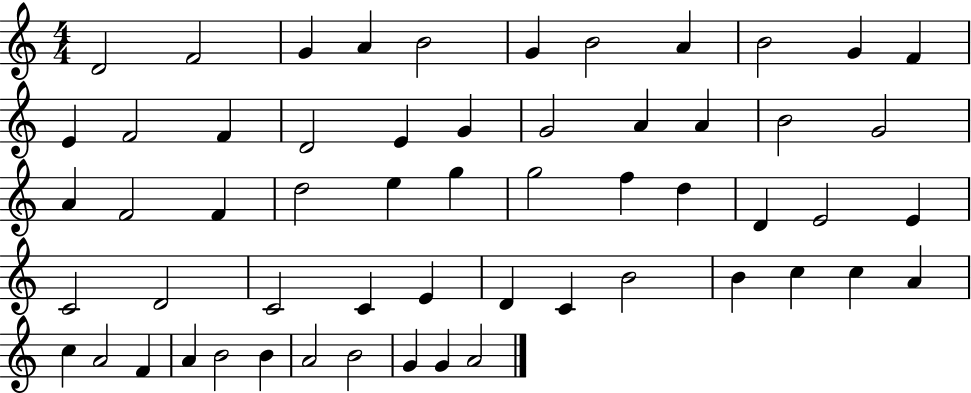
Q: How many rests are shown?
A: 0